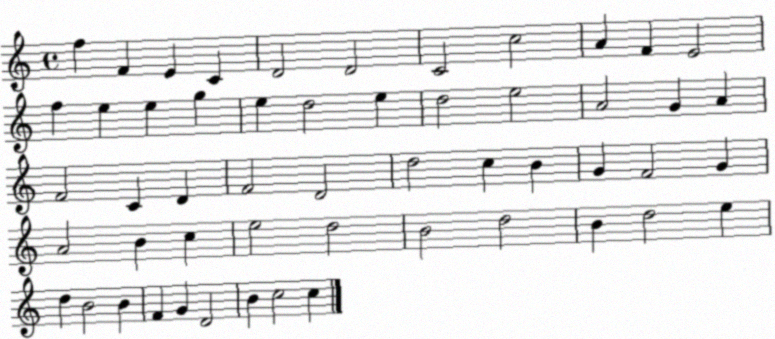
X:1
T:
M:C
L:1/8
K:C
f2 F2 E2 C2 | D4 D4 | C4 c4 | A2 F2 E4 |
f2 e2 e2 g2 | e2 d4 e2 | d4 e4 | A4 G2 A2 |
F4 C2 D2 | F4 D4 | d4 c2 B2 | G2 F4 G2 |
A4 B2 c2 | e4 d4 | B4 d4 | B2 d4 e2 |
d2 B4 B2 | F2 G2 D4 | B2 c4 c2 |]